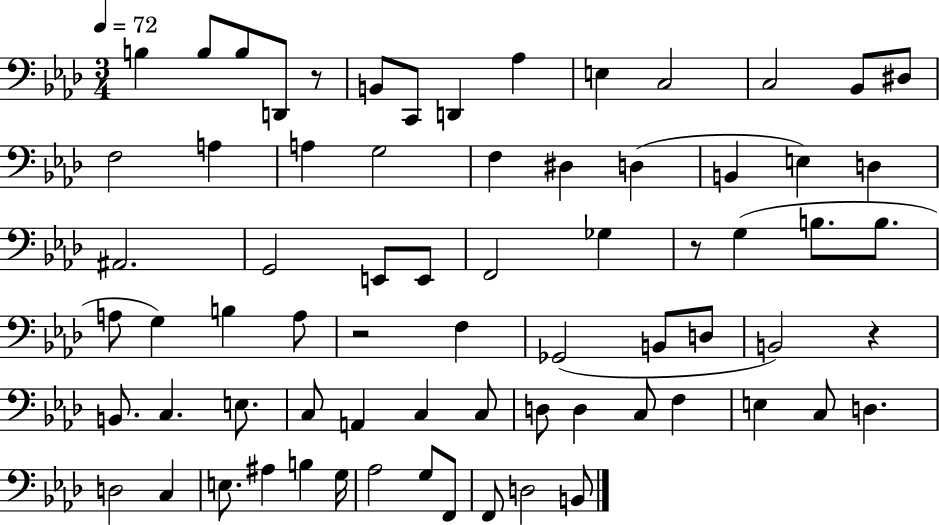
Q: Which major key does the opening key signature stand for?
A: Ab major